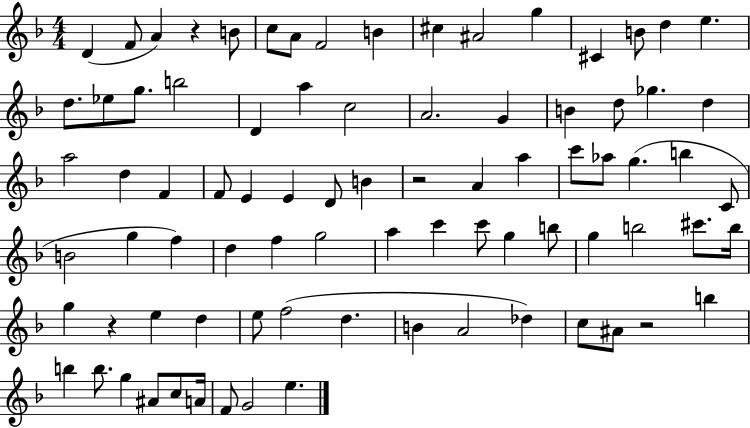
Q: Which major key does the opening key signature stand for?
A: F major